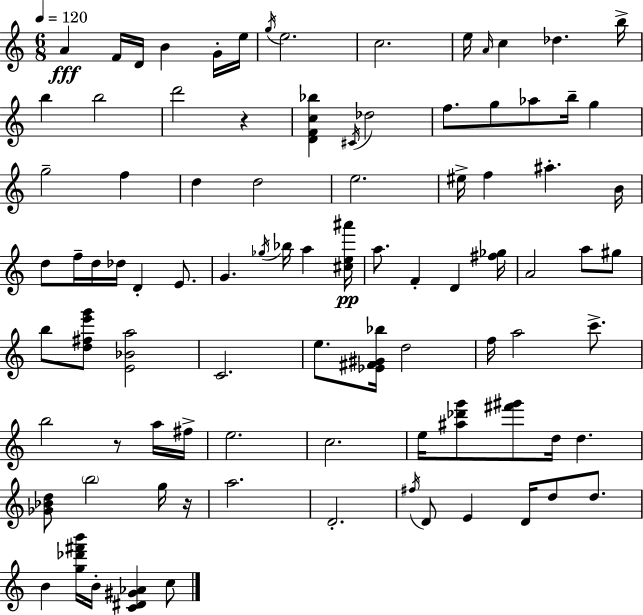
A4/q F4/s D4/s B4/q G4/s E5/s {G5/s} E5/h. C5/h. E5/s {A4/s} C5/q Db5/q. B5/s B5/q B5/h D6/h R/q [D4,F4,C5,Bb5]/q {C#4/s} Db5/h F5/e. G5/e Ab5/e B5/s G5/q G5/h F5/q D5/q D5/h E5/h. E#5/s F5/q A#5/q. B4/s D5/e F5/s D5/s Db5/s D4/q E4/e. G4/q. {Gb5/s} Bb5/s A5/q [C#5,E5,A#6]/s A5/e. F4/q D4/q [F#5,Gb5]/s A4/h A5/e G#5/e B5/e [D5,F#5,E6,G6]/e [E4,Bb4,A5]/h C4/h. E5/e. [Eb4,F#4,G#4,Bb5]/s D5/h F5/s A5/h C6/e. B5/h R/e A5/s F#5/s E5/h. C5/h. E5/s [A#5,Db6,G6]/e [F#6,G#6]/e D5/s D5/q. [Gb4,Bb4,D5]/e B5/h G5/s R/s A5/h. D4/h. {F#5/s} D4/e E4/q D4/s D5/e D5/e. B4/q [G5,Db6,F#6,B6]/s B4/s [C4,D#4,G#4,Ab4]/q C5/e